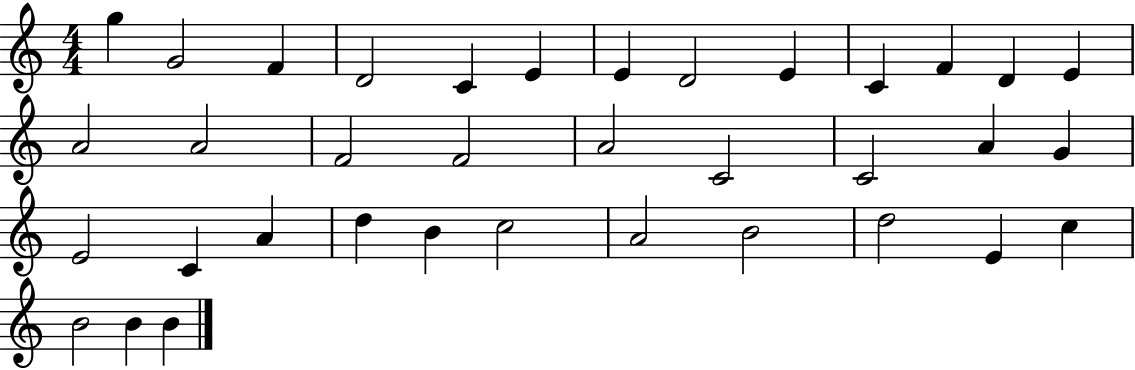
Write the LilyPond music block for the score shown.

{
  \clef treble
  \numericTimeSignature
  \time 4/4
  \key c \major
  g''4 g'2 f'4 | d'2 c'4 e'4 | e'4 d'2 e'4 | c'4 f'4 d'4 e'4 | \break a'2 a'2 | f'2 f'2 | a'2 c'2 | c'2 a'4 g'4 | \break e'2 c'4 a'4 | d''4 b'4 c''2 | a'2 b'2 | d''2 e'4 c''4 | \break b'2 b'4 b'4 | \bar "|."
}